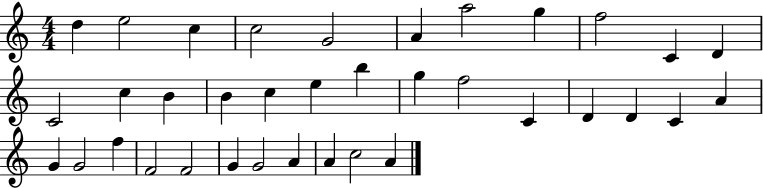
{
  \clef treble
  \numericTimeSignature
  \time 4/4
  \key c \major
  d''4 e''2 c''4 | c''2 g'2 | a'4 a''2 g''4 | f''2 c'4 d'4 | \break c'2 c''4 b'4 | b'4 c''4 e''4 b''4 | g''4 f''2 c'4 | d'4 d'4 c'4 a'4 | \break g'4 g'2 f''4 | f'2 f'2 | g'4 g'2 a'4 | a'4 c''2 a'4 | \break \bar "|."
}